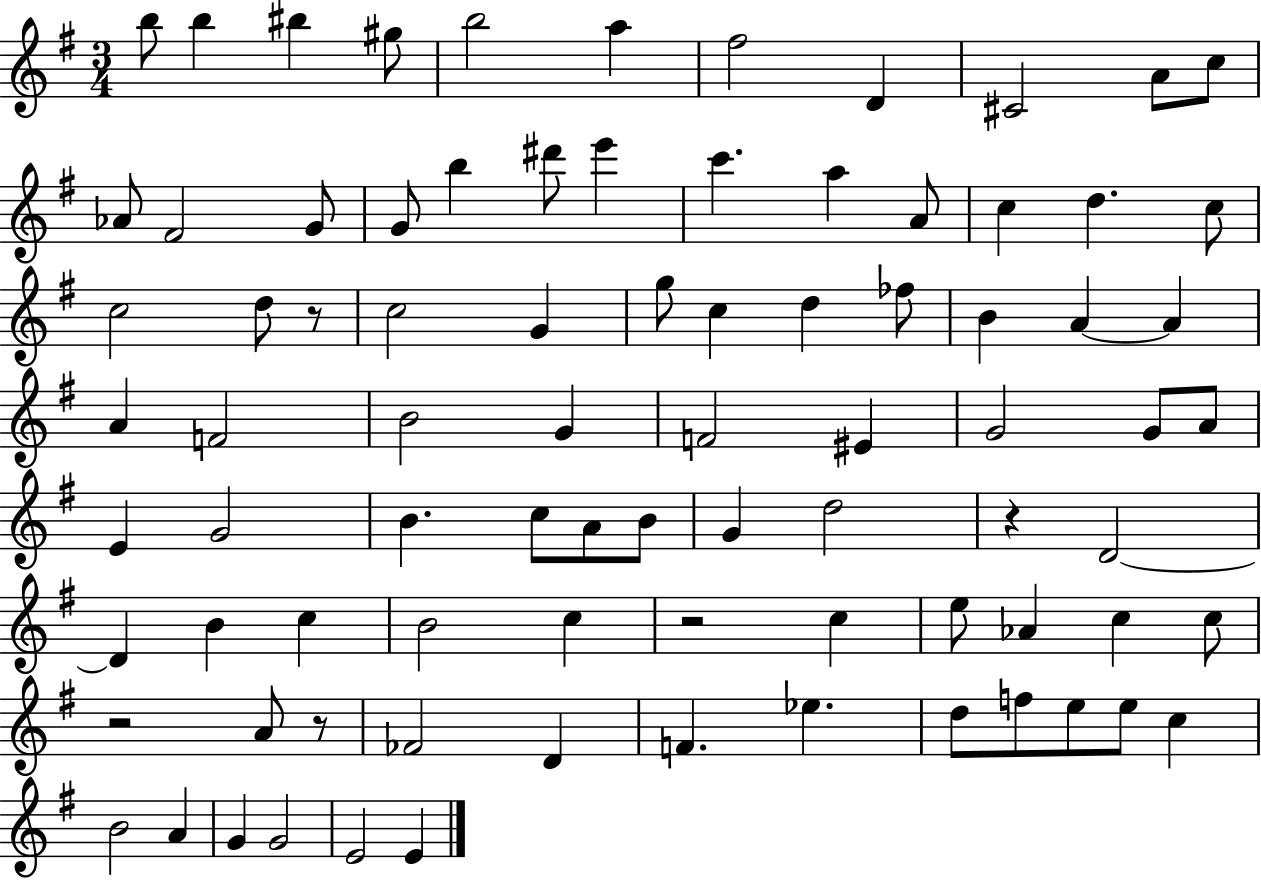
B5/e B5/q B#5/q G#5/e B5/h A5/q F#5/h D4/q C#4/h A4/e C5/e Ab4/e F#4/h G4/e G4/e B5/q D#6/e E6/q C6/q. A5/q A4/e C5/q D5/q. C5/e C5/h D5/e R/e C5/h G4/q G5/e C5/q D5/q Fb5/e B4/q A4/q A4/q A4/q F4/h B4/h G4/q F4/h E#4/q G4/h G4/e A4/e E4/q G4/h B4/q. C5/e A4/e B4/e G4/q D5/h R/q D4/h D4/q B4/q C5/q B4/h C5/q R/h C5/q E5/e Ab4/q C5/q C5/e R/h A4/e R/e Fb4/h D4/q F4/q. Eb5/q. D5/e F5/e E5/e E5/e C5/q B4/h A4/q G4/q G4/h E4/h E4/q